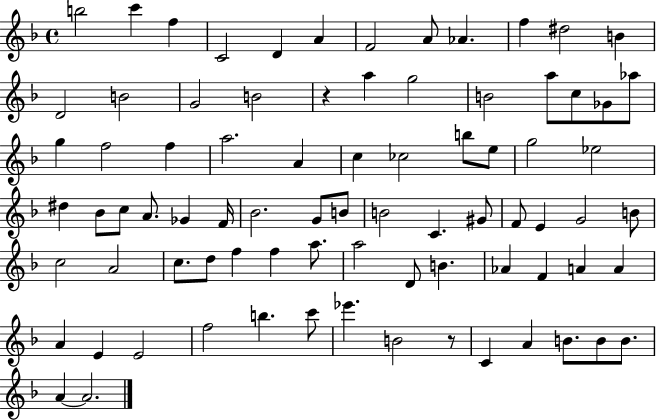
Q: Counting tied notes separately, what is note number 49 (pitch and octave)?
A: G4